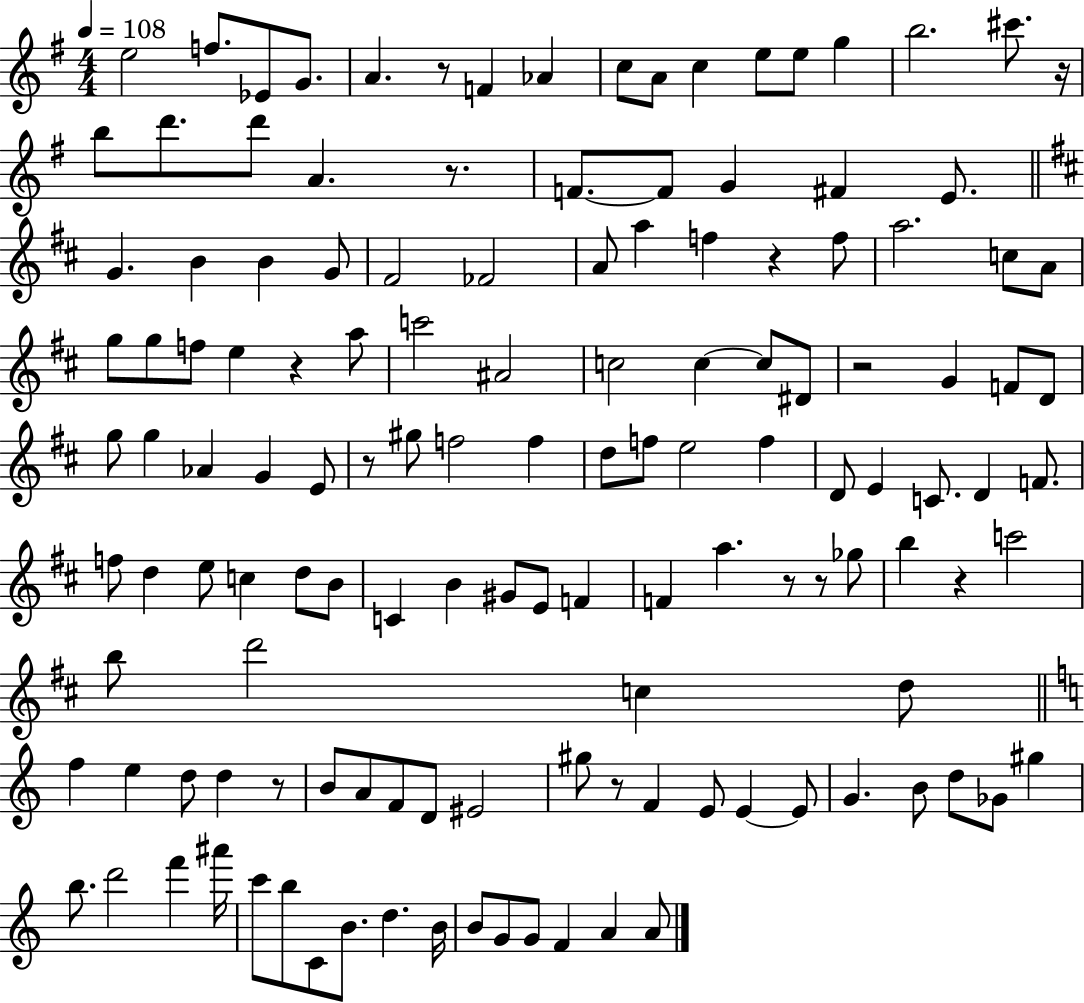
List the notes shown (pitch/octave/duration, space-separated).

E5/h F5/e. Eb4/e G4/e. A4/q. R/e F4/q Ab4/q C5/e A4/e C5/q E5/e E5/e G5/q B5/h. C#6/e. R/s B5/e D6/e. D6/e A4/q. R/e. F4/e. F4/e G4/q F#4/q E4/e. G4/q. B4/q B4/q G4/e F#4/h Fb4/h A4/e A5/q F5/q R/q F5/e A5/h. C5/e A4/e G5/e G5/e F5/e E5/q R/q A5/e C6/h A#4/h C5/h C5/q C5/e D#4/e R/h G4/q F4/e D4/e G5/e G5/q Ab4/q G4/q E4/e R/e G#5/e F5/h F5/q D5/e F5/e E5/h F5/q D4/e E4/q C4/e. D4/q F4/e. F5/e D5/q E5/e C5/q D5/e B4/e C4/q B4/q G#4/e E4/e F4/q F4/q A5/q. R/e R/e Gb5/e B5/q R/q C6/h B5/e D6/h C5/q D5/e F5/q E5/q D5/e D5/q R/e B4/e A4/e F4/e D4/e E#4/h G#5/e R/e F4/q E4/e E4/q E4/e G4/q. B4/e D5/e Gb4/e G#5/q B5/e. D6/h F6/q A#6/s C6/e B5/e C4/e B4/e. D5/q. B4/s B4/e G4/e G4/e F4/q A4/q A4/e